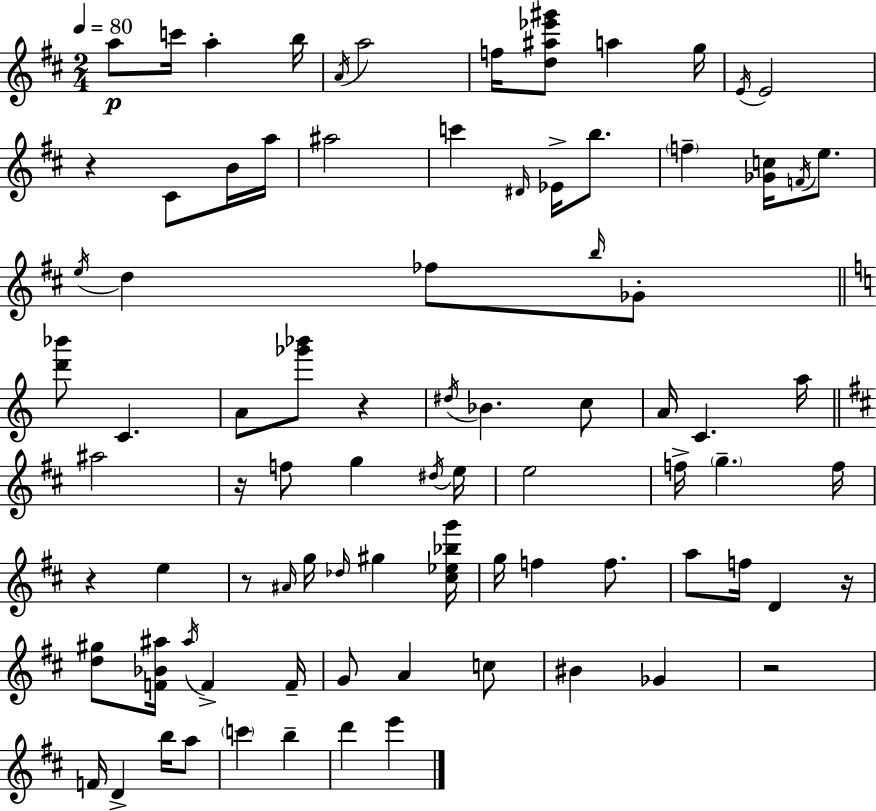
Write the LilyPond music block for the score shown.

{
  \clef treble
  \numericTimeSignature
  \time 2/4
  \key d \major
  \tempo 4 = 80
  a''8\p c'''16 a''4-. b''16 | \acciaccatura { a'16 } a''2 | f''16 <d'' ais'' ees''' gis'''>8 a''4 g''16 | \acciaccatura { e'16 } e'2 | \break r4 cis'8 b'16 a''16 | ais''2 | c'''4 \grace { dis'16 } ees'16-> b''8. | \parenthesize f''4-- <ges' c''>16 \acciaccatura { f'16 } e''8. | \break \acciaccatura { e''16 } d''4 fes''8 \grace { b''16 } ges'8-. | \bar "||" \break \key a \minor <d''' bes'''>8 c'4. | a'8 <ges''' bes'''>8 r4 | \acciaccatura { dis''16 } bes'4. c''8 | a'16 c'4. a''16 | \break \bar "||" \break \key d \major ais''2 | r16 f''8 g''4 \acciaccatura { dis''16 } e''16 | e''2 | f''16-> \parenthesize g''4.-- f''16 | \break r4 e''4 | r8 \grace { ais'16 } g''16 \grace { des''16 } gis''4 <cis'' ees'' bes'' g'''>16 | g''16 f''4 f''8. | a''8 f''16 d'4 r16 | \break <d'' gis''>8 <f' bes' ais''>16 \acciaccatura { ais''16 } f'4-> f'16-- | g'8 a'4 c''8 | bis'4 ges'4 | r2 | \break f'16 d'4-> b''16 a''8 | \parenthesize c'''4 b''4-- | d'''4 e'''4 | \bar "|."
}